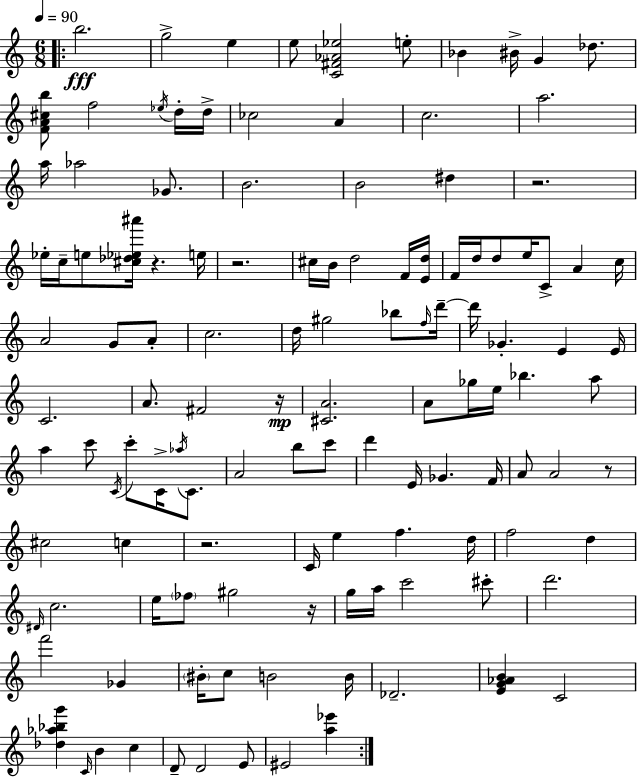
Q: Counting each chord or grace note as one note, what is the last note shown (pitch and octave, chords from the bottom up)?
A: [A5,Eb6]